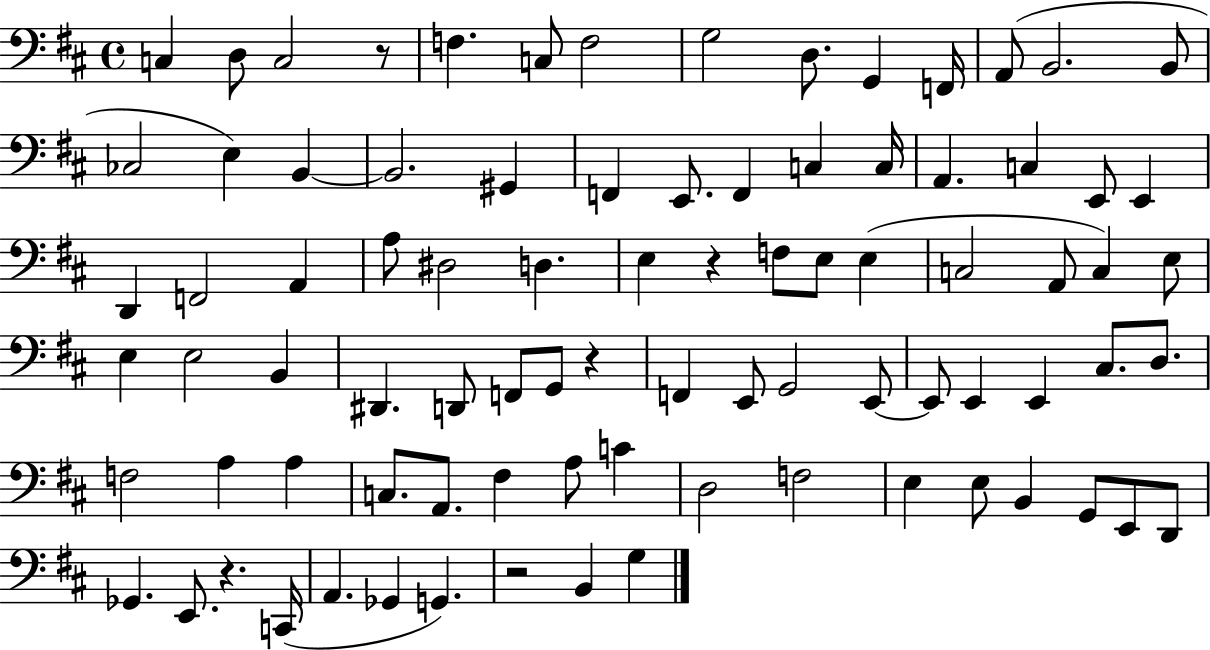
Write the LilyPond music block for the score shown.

{
  \clef bass
  \time 4/4
  \defaultTimeSignature
  \key d \major
  c4 d8 c2 r8 | f4. c8 f2 | g2 d8. g,4 f,16 | a,8( b,2. b,8 | \break ces2 e4) b,4~ | b,2. gis,4 | f,4 e,8. f,4 c4 c16 | a,4. c4 e,8 e,4 | \break d,4 f,2 a,4 | a8 dis2 d4. | e4 r4 f8 e8 e4( | c2 a,8 c4) e8 | \break e4 e2 b,4 | dis,4. d,8 f,8 g,8 r4 | f,4 e,8 g,2 e,8~ | e,8 e,4 e,4 cis8. d8. | \break f2 a4 a4 | c8. a,8. fis4 a8 c'4 | d2 f2 | e4 e8 b,4 g,8 e,8 d,8 | \break ges,4. e,8. r4. c,16( | a,4. ges,4 g,4.) | r2 b,4 g4 | \bar "|."
}